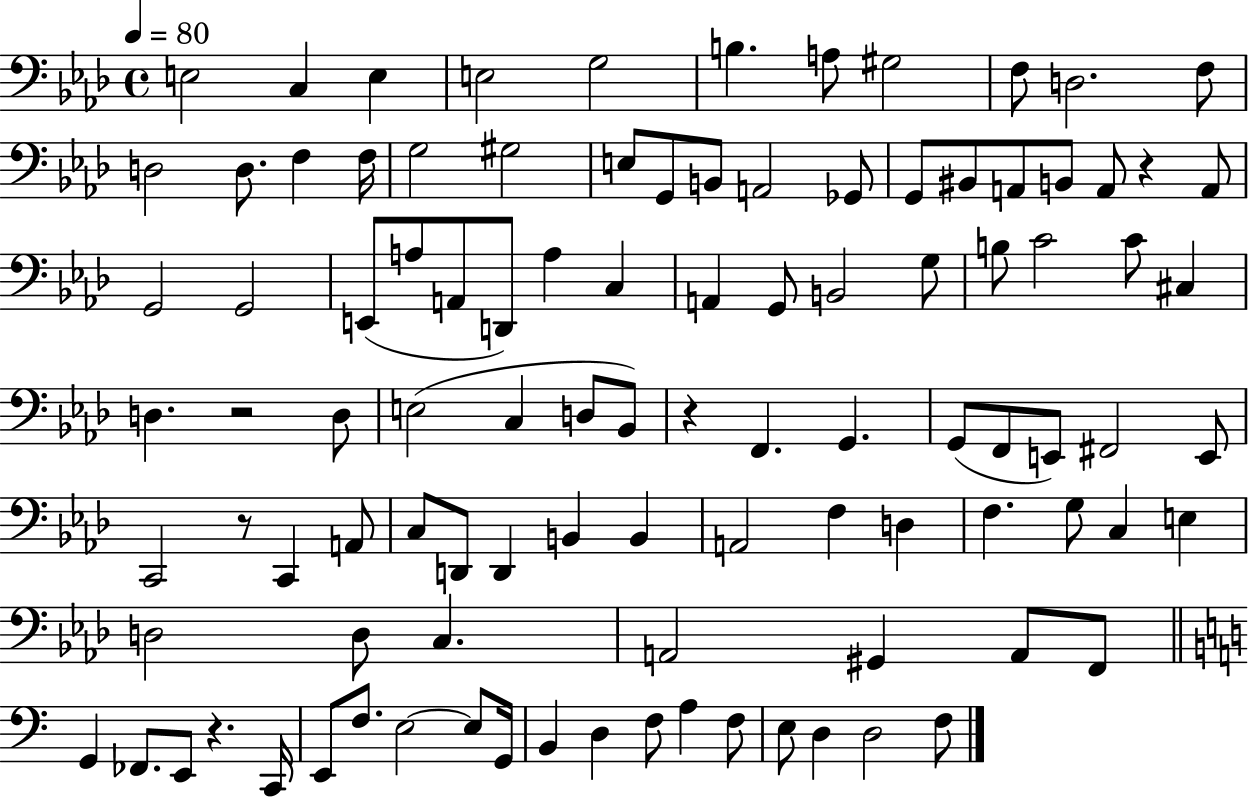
X:1
T:
M:C
L:1/8
Q:1/4=80
K:Ab clef=bass
=E,4 C,2 =E,2 | =E,4 G,4 | =B,3 =A, ^G,4 | F, =D,6 F, |
=D,4 =D,3/2 F,2 F,/2 | G,4 ^G,4 | =E, G,, =B,, =A,,4 _G,, | G,, ^B,, =A,, =B,, =A,, z2 =A,, |
G,,4 G,,4 | (=E,, =A, =A,, =D,,) =A,2 C,2 | =A,,2 G,, =B,,4 G, | =B, C4 C ^C,2 |
=D,3 z4 =D, | (=E,4 C,2 =D, B,,) | z2 F,,3 G,,3 | (G,, F,, =E,,) ^F,,4 =E,, |
C,,4 z C,,2 =A,, | C, =D,, =D,,2 =B,,2 =B,,2 | =A,,4 F,2 =D,2 | F,3 G, C,2 =E,2 |
=D,4 =D, C,3 | =A,,4 ^G,,2 =A,, F,, ||
K:C clef=bass
G,,2 _F,,3/2 E,, z3 C,,/2 | E,, F,3/2 E,4- E, G,,/2 | B,,2 D,2 F, A,2 F, | E, D,2 D,4 F, |]